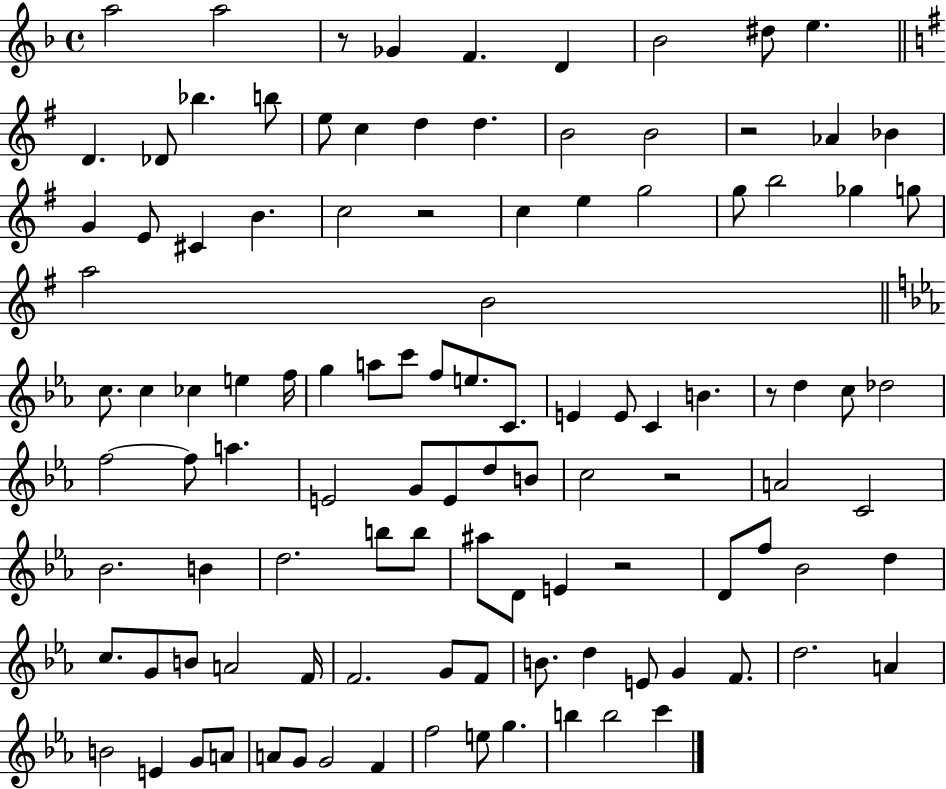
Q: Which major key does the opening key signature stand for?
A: F major